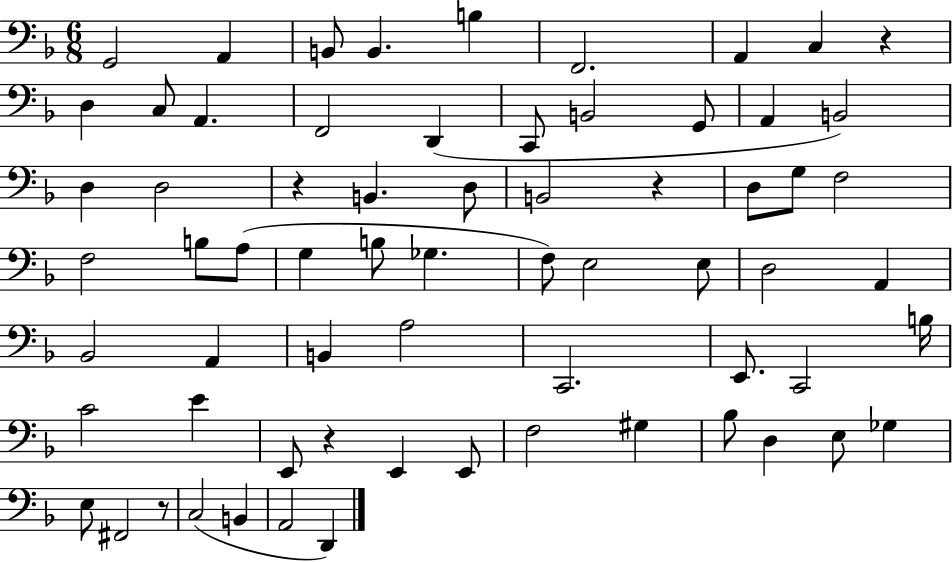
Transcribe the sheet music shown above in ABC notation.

X:1
T:
M:6/8
L:1/8
K:F clef=bass
G,,4 A,,2 | =B,, =B,,3 =B,2 | F,,6 | A,,2 C,2 z2 |
D,2 C, A,,3 | F,,4 (D,,2 | C,, =B,,4 G,, | A,,2 =B,,4) |
D,2 D,4 | z2 =B,,3 D, | =B,,4 z2 | D, G, F,4 |
F,4 =B, (A, | G,2 =B, _G,3 | F,) E,4 E, | D,4 A,,2 |
B,,4 A,,2 | =B,,2 A,4 | C,,6 | E,,3/2 C,,4 =B,/2 |
C4 E2 | E,, z2 E,,2 E,, | F,4 ^G,2 | B, D,2 E, _G,2 |
E, ^F,,4 z | (C,4 =B,,2 | A,,4 D,,2) |]